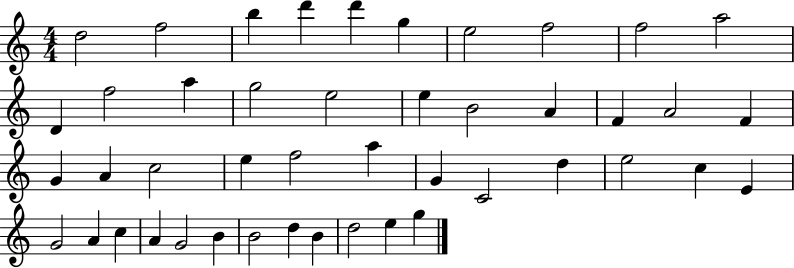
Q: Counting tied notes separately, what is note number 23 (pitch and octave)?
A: A4